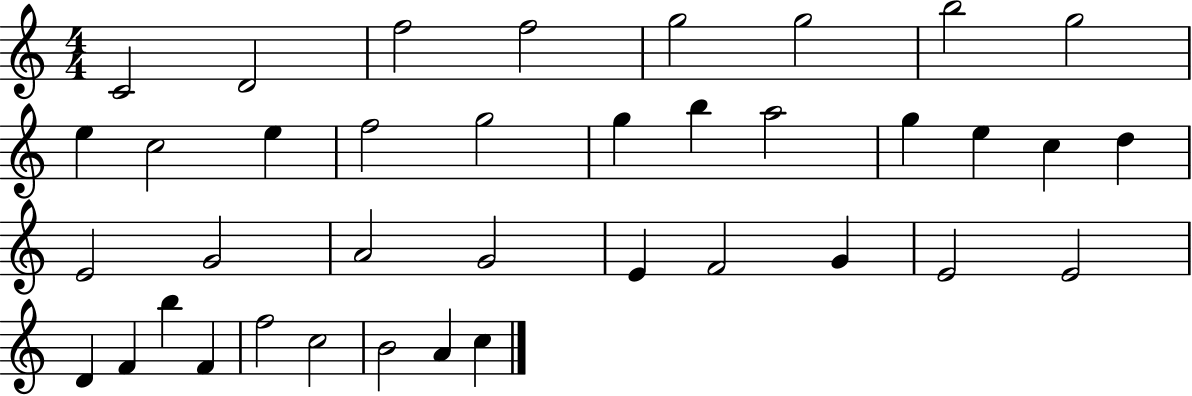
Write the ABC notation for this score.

X:1
T:
M:4/4
L:1/8
K:C
C4 D4 | f4 f4 | g4 g4 | b4 g4 |
e2 c4 e2 | f4 g4 | g2 b2 a4 | g2 e2 c2 d2 |
E4 G4 | A4 G4 | E2 F4 G2 | E4 E4 |
D2 F2 b2 F2 | f4 c4 | B4 A2 c2 |]